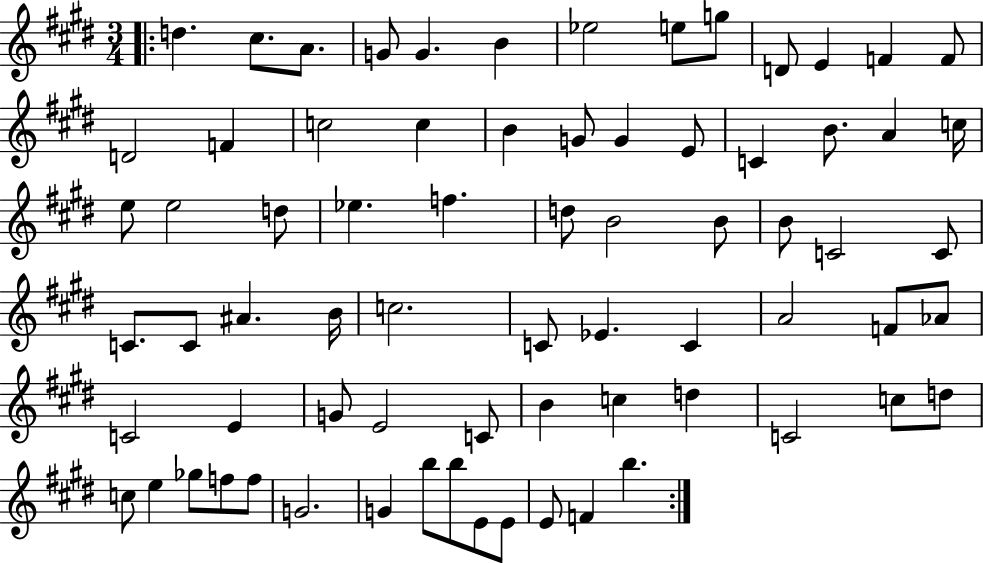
D5/q. C#5/e. A4/e. G4/e G4/q. B4/q Eb5/h E5/e G5/e D4/e E4/q F4/q F4/e D4/h F4/q C5/h C5/q B4/q G4/e G4/q E4/e C4/q B4/e. A4/q C5/s E5/e E5/h D5/e Eb5/q. F5/q. D5/e B4/h B4/e B4/e C4/h C4/e C4/e. C4/e A#4/q. B4/s C5/h. C4/e Eb4/q. C4/q A4/h F4/e Ab4/e C4/h E4/q G4/e E4/h C4/e B4/q C5/q D5/q C4/h C5/e D5/e C5/e E5/q Gb5/e F5/e F5/e G4/h. G4/q B5/e B5/e E4/e E4/e E4/e F4/q B5/q.